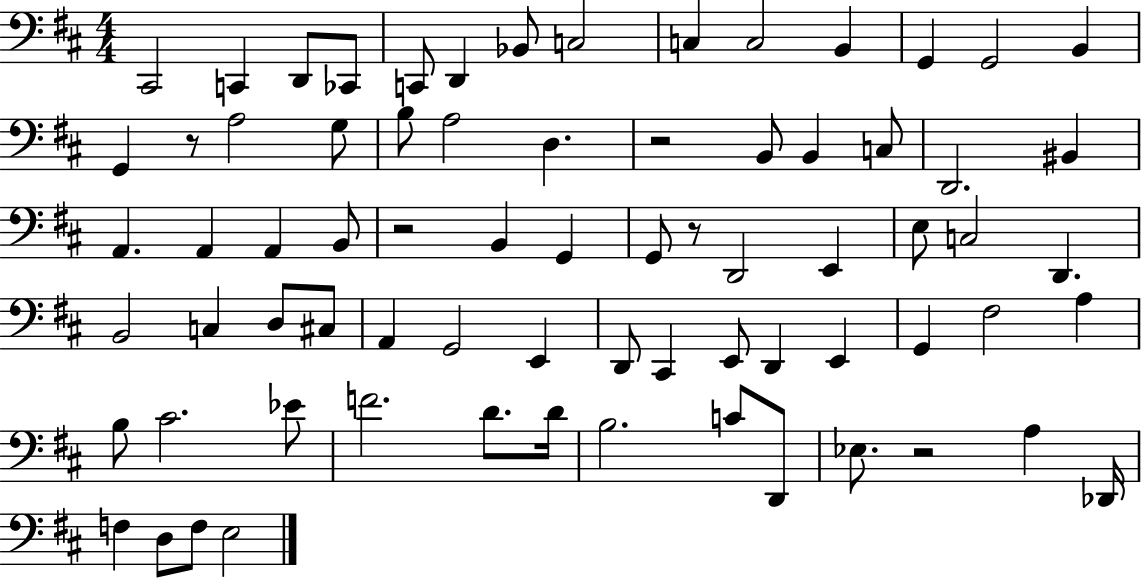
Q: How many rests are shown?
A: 5